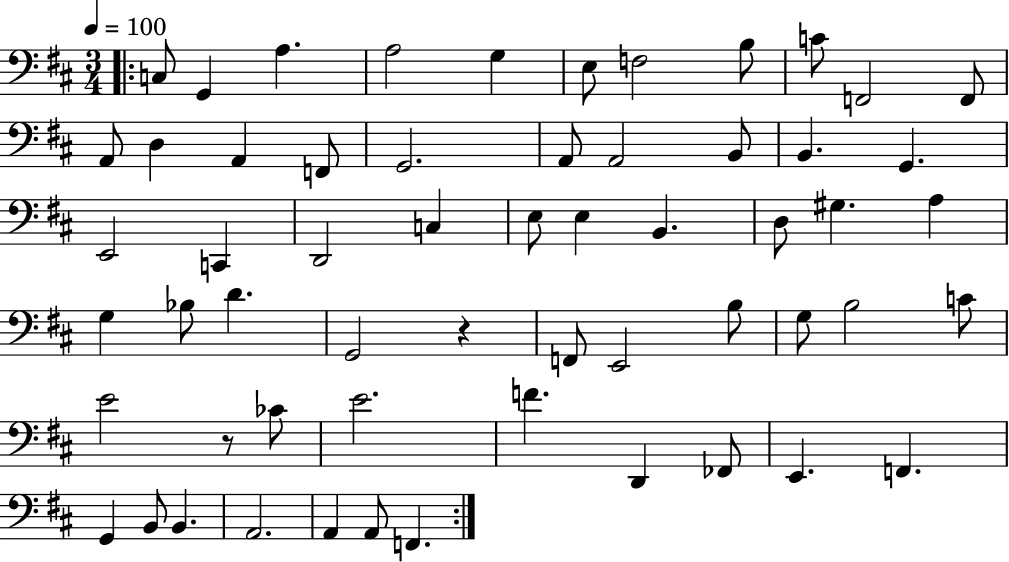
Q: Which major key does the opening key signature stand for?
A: D major